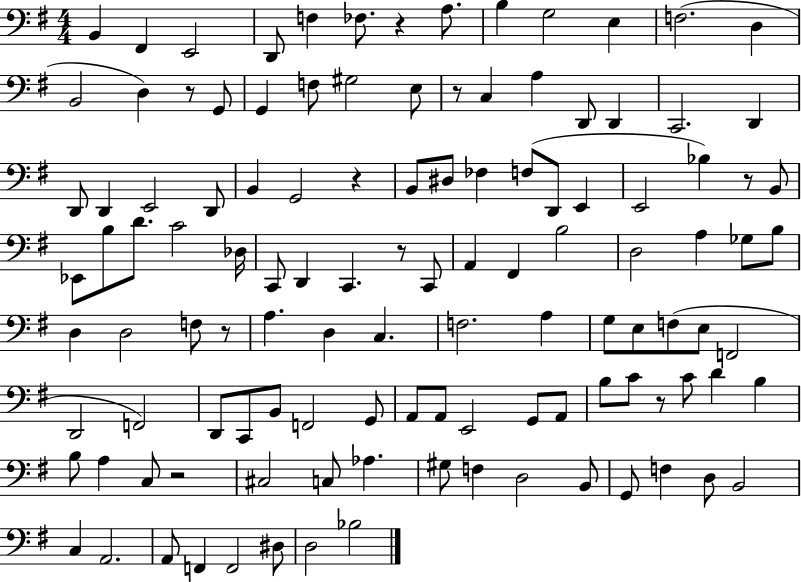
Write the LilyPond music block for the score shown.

{
  \clef bass
  \numericTimeSignature
  \time 4/4
  \key g \major
  b,4 fis,4 e,2 | d,8 f4 fes8. r4 a8. | b4 g2 e4 | f2.( d4 | \break b,2 d4) r8 g,8 | g,4 f8 gis2 e8 | r8 c4 a4 d,8 d,4 | c,2. d,4 | \break d,8 d,4 e,2 d,8 | b,4 g,2 r4 | b,8 dis8 fes4 f8( d,8 e,4 | e,2 bes4) r8 b,8 | \break ees,8 b8 d'8. c'2 des16 | c,8 d,4 c,4. r8 c,8 | a,4 fis,4 b2 | d2 a4 ges8 b8 | \break d4 d2 f8 r8 | a4. d4 c4. | f2. a4 | g8 e8 f8( e8 f,2 | \break d,2 f,2) | d,8 c,8 b,8 f,2 g,8 | a,8 a,8 e,2 g,8 a,8 | b8 c'8 r8 c'8 d'4 b4 | \break b8 a4 c8 r2 | cis2 c8 aes4. | gis8 f4 d2 b,8 | g,8 f4 d8 b,2 | \break c4 a,2. | a,8 f,4 f,2 dis8 | d2 bes2 | \bar "|."
}